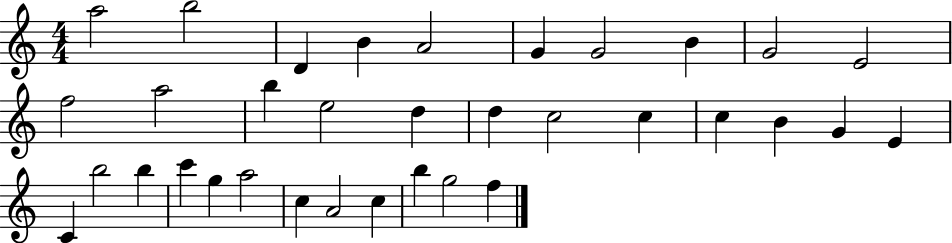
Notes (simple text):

A5/h B5/h D4/q B4/q A4/h G4/q G4/h B4/q G4/h E4/h F5/h A5/h B5/q E5/h D5/q D5/q C5/h C5/q C5/q B4/q G4/q E4/q C4/q B5/h B5/q C6/q G5/q A5/h C5/q A4/h C5/q B5/q G5/h F5/q